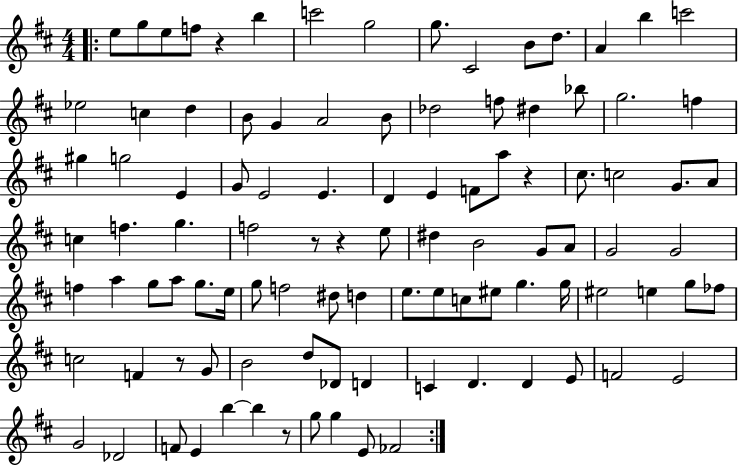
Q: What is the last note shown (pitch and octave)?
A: Fb4